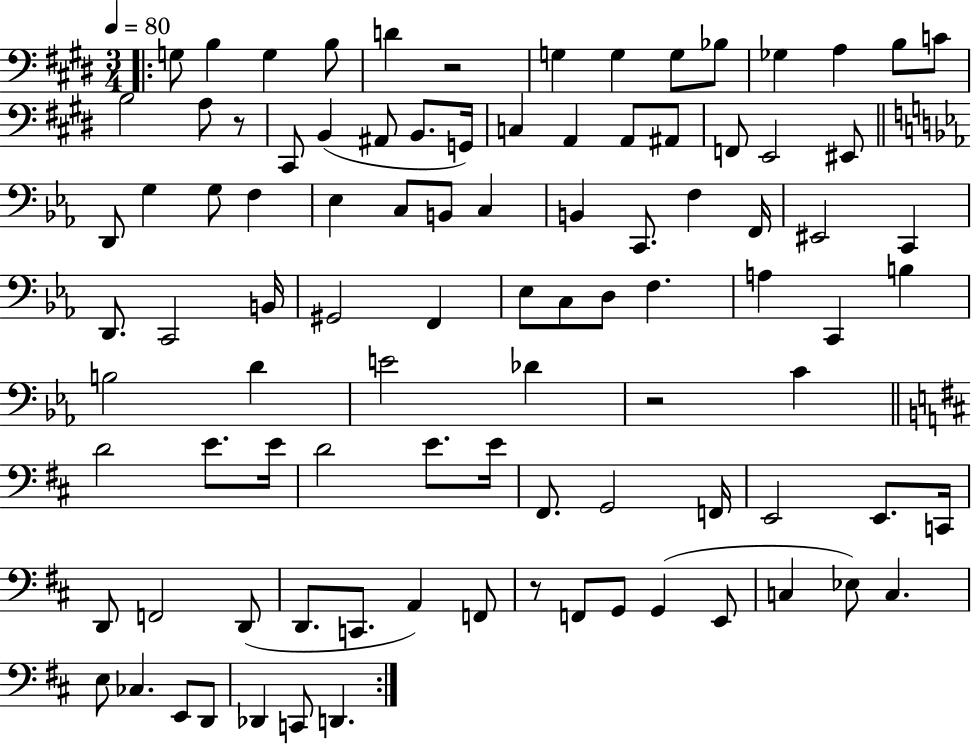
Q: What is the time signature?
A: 3/4